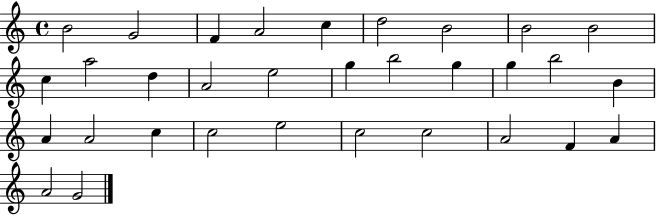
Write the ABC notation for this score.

X:1
T:
M:C
L:1/8
K:C
B4 G4 | F2 A4 c2 | d4 B4 | B4 B4 |
c2 a4 d2 | A4 e4 | g2 b4 g2 | g2 b4 B2 |
A2 A4 c2 | c4 e4 | c4 c4 | A4 F2 A2 |
A4 G4 |]